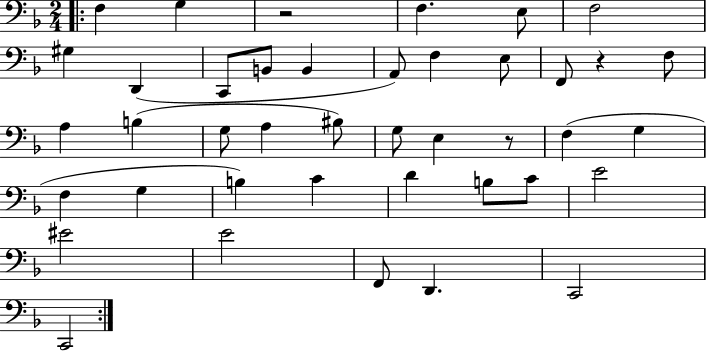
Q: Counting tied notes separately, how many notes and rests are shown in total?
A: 41